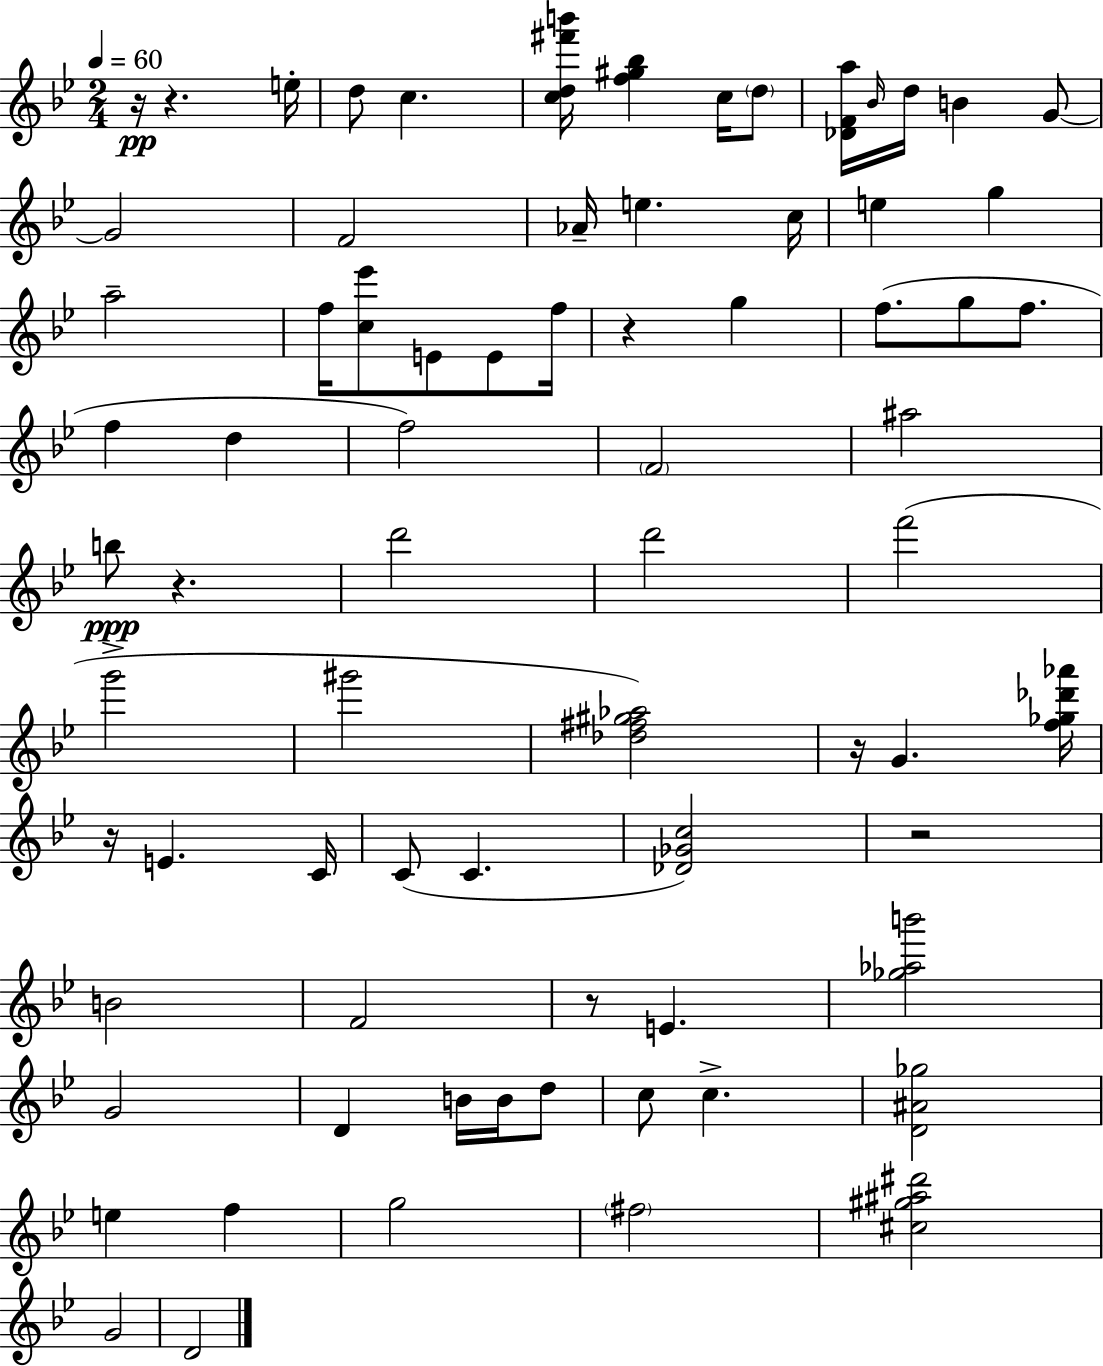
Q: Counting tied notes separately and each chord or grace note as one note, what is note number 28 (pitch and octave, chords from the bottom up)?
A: G5